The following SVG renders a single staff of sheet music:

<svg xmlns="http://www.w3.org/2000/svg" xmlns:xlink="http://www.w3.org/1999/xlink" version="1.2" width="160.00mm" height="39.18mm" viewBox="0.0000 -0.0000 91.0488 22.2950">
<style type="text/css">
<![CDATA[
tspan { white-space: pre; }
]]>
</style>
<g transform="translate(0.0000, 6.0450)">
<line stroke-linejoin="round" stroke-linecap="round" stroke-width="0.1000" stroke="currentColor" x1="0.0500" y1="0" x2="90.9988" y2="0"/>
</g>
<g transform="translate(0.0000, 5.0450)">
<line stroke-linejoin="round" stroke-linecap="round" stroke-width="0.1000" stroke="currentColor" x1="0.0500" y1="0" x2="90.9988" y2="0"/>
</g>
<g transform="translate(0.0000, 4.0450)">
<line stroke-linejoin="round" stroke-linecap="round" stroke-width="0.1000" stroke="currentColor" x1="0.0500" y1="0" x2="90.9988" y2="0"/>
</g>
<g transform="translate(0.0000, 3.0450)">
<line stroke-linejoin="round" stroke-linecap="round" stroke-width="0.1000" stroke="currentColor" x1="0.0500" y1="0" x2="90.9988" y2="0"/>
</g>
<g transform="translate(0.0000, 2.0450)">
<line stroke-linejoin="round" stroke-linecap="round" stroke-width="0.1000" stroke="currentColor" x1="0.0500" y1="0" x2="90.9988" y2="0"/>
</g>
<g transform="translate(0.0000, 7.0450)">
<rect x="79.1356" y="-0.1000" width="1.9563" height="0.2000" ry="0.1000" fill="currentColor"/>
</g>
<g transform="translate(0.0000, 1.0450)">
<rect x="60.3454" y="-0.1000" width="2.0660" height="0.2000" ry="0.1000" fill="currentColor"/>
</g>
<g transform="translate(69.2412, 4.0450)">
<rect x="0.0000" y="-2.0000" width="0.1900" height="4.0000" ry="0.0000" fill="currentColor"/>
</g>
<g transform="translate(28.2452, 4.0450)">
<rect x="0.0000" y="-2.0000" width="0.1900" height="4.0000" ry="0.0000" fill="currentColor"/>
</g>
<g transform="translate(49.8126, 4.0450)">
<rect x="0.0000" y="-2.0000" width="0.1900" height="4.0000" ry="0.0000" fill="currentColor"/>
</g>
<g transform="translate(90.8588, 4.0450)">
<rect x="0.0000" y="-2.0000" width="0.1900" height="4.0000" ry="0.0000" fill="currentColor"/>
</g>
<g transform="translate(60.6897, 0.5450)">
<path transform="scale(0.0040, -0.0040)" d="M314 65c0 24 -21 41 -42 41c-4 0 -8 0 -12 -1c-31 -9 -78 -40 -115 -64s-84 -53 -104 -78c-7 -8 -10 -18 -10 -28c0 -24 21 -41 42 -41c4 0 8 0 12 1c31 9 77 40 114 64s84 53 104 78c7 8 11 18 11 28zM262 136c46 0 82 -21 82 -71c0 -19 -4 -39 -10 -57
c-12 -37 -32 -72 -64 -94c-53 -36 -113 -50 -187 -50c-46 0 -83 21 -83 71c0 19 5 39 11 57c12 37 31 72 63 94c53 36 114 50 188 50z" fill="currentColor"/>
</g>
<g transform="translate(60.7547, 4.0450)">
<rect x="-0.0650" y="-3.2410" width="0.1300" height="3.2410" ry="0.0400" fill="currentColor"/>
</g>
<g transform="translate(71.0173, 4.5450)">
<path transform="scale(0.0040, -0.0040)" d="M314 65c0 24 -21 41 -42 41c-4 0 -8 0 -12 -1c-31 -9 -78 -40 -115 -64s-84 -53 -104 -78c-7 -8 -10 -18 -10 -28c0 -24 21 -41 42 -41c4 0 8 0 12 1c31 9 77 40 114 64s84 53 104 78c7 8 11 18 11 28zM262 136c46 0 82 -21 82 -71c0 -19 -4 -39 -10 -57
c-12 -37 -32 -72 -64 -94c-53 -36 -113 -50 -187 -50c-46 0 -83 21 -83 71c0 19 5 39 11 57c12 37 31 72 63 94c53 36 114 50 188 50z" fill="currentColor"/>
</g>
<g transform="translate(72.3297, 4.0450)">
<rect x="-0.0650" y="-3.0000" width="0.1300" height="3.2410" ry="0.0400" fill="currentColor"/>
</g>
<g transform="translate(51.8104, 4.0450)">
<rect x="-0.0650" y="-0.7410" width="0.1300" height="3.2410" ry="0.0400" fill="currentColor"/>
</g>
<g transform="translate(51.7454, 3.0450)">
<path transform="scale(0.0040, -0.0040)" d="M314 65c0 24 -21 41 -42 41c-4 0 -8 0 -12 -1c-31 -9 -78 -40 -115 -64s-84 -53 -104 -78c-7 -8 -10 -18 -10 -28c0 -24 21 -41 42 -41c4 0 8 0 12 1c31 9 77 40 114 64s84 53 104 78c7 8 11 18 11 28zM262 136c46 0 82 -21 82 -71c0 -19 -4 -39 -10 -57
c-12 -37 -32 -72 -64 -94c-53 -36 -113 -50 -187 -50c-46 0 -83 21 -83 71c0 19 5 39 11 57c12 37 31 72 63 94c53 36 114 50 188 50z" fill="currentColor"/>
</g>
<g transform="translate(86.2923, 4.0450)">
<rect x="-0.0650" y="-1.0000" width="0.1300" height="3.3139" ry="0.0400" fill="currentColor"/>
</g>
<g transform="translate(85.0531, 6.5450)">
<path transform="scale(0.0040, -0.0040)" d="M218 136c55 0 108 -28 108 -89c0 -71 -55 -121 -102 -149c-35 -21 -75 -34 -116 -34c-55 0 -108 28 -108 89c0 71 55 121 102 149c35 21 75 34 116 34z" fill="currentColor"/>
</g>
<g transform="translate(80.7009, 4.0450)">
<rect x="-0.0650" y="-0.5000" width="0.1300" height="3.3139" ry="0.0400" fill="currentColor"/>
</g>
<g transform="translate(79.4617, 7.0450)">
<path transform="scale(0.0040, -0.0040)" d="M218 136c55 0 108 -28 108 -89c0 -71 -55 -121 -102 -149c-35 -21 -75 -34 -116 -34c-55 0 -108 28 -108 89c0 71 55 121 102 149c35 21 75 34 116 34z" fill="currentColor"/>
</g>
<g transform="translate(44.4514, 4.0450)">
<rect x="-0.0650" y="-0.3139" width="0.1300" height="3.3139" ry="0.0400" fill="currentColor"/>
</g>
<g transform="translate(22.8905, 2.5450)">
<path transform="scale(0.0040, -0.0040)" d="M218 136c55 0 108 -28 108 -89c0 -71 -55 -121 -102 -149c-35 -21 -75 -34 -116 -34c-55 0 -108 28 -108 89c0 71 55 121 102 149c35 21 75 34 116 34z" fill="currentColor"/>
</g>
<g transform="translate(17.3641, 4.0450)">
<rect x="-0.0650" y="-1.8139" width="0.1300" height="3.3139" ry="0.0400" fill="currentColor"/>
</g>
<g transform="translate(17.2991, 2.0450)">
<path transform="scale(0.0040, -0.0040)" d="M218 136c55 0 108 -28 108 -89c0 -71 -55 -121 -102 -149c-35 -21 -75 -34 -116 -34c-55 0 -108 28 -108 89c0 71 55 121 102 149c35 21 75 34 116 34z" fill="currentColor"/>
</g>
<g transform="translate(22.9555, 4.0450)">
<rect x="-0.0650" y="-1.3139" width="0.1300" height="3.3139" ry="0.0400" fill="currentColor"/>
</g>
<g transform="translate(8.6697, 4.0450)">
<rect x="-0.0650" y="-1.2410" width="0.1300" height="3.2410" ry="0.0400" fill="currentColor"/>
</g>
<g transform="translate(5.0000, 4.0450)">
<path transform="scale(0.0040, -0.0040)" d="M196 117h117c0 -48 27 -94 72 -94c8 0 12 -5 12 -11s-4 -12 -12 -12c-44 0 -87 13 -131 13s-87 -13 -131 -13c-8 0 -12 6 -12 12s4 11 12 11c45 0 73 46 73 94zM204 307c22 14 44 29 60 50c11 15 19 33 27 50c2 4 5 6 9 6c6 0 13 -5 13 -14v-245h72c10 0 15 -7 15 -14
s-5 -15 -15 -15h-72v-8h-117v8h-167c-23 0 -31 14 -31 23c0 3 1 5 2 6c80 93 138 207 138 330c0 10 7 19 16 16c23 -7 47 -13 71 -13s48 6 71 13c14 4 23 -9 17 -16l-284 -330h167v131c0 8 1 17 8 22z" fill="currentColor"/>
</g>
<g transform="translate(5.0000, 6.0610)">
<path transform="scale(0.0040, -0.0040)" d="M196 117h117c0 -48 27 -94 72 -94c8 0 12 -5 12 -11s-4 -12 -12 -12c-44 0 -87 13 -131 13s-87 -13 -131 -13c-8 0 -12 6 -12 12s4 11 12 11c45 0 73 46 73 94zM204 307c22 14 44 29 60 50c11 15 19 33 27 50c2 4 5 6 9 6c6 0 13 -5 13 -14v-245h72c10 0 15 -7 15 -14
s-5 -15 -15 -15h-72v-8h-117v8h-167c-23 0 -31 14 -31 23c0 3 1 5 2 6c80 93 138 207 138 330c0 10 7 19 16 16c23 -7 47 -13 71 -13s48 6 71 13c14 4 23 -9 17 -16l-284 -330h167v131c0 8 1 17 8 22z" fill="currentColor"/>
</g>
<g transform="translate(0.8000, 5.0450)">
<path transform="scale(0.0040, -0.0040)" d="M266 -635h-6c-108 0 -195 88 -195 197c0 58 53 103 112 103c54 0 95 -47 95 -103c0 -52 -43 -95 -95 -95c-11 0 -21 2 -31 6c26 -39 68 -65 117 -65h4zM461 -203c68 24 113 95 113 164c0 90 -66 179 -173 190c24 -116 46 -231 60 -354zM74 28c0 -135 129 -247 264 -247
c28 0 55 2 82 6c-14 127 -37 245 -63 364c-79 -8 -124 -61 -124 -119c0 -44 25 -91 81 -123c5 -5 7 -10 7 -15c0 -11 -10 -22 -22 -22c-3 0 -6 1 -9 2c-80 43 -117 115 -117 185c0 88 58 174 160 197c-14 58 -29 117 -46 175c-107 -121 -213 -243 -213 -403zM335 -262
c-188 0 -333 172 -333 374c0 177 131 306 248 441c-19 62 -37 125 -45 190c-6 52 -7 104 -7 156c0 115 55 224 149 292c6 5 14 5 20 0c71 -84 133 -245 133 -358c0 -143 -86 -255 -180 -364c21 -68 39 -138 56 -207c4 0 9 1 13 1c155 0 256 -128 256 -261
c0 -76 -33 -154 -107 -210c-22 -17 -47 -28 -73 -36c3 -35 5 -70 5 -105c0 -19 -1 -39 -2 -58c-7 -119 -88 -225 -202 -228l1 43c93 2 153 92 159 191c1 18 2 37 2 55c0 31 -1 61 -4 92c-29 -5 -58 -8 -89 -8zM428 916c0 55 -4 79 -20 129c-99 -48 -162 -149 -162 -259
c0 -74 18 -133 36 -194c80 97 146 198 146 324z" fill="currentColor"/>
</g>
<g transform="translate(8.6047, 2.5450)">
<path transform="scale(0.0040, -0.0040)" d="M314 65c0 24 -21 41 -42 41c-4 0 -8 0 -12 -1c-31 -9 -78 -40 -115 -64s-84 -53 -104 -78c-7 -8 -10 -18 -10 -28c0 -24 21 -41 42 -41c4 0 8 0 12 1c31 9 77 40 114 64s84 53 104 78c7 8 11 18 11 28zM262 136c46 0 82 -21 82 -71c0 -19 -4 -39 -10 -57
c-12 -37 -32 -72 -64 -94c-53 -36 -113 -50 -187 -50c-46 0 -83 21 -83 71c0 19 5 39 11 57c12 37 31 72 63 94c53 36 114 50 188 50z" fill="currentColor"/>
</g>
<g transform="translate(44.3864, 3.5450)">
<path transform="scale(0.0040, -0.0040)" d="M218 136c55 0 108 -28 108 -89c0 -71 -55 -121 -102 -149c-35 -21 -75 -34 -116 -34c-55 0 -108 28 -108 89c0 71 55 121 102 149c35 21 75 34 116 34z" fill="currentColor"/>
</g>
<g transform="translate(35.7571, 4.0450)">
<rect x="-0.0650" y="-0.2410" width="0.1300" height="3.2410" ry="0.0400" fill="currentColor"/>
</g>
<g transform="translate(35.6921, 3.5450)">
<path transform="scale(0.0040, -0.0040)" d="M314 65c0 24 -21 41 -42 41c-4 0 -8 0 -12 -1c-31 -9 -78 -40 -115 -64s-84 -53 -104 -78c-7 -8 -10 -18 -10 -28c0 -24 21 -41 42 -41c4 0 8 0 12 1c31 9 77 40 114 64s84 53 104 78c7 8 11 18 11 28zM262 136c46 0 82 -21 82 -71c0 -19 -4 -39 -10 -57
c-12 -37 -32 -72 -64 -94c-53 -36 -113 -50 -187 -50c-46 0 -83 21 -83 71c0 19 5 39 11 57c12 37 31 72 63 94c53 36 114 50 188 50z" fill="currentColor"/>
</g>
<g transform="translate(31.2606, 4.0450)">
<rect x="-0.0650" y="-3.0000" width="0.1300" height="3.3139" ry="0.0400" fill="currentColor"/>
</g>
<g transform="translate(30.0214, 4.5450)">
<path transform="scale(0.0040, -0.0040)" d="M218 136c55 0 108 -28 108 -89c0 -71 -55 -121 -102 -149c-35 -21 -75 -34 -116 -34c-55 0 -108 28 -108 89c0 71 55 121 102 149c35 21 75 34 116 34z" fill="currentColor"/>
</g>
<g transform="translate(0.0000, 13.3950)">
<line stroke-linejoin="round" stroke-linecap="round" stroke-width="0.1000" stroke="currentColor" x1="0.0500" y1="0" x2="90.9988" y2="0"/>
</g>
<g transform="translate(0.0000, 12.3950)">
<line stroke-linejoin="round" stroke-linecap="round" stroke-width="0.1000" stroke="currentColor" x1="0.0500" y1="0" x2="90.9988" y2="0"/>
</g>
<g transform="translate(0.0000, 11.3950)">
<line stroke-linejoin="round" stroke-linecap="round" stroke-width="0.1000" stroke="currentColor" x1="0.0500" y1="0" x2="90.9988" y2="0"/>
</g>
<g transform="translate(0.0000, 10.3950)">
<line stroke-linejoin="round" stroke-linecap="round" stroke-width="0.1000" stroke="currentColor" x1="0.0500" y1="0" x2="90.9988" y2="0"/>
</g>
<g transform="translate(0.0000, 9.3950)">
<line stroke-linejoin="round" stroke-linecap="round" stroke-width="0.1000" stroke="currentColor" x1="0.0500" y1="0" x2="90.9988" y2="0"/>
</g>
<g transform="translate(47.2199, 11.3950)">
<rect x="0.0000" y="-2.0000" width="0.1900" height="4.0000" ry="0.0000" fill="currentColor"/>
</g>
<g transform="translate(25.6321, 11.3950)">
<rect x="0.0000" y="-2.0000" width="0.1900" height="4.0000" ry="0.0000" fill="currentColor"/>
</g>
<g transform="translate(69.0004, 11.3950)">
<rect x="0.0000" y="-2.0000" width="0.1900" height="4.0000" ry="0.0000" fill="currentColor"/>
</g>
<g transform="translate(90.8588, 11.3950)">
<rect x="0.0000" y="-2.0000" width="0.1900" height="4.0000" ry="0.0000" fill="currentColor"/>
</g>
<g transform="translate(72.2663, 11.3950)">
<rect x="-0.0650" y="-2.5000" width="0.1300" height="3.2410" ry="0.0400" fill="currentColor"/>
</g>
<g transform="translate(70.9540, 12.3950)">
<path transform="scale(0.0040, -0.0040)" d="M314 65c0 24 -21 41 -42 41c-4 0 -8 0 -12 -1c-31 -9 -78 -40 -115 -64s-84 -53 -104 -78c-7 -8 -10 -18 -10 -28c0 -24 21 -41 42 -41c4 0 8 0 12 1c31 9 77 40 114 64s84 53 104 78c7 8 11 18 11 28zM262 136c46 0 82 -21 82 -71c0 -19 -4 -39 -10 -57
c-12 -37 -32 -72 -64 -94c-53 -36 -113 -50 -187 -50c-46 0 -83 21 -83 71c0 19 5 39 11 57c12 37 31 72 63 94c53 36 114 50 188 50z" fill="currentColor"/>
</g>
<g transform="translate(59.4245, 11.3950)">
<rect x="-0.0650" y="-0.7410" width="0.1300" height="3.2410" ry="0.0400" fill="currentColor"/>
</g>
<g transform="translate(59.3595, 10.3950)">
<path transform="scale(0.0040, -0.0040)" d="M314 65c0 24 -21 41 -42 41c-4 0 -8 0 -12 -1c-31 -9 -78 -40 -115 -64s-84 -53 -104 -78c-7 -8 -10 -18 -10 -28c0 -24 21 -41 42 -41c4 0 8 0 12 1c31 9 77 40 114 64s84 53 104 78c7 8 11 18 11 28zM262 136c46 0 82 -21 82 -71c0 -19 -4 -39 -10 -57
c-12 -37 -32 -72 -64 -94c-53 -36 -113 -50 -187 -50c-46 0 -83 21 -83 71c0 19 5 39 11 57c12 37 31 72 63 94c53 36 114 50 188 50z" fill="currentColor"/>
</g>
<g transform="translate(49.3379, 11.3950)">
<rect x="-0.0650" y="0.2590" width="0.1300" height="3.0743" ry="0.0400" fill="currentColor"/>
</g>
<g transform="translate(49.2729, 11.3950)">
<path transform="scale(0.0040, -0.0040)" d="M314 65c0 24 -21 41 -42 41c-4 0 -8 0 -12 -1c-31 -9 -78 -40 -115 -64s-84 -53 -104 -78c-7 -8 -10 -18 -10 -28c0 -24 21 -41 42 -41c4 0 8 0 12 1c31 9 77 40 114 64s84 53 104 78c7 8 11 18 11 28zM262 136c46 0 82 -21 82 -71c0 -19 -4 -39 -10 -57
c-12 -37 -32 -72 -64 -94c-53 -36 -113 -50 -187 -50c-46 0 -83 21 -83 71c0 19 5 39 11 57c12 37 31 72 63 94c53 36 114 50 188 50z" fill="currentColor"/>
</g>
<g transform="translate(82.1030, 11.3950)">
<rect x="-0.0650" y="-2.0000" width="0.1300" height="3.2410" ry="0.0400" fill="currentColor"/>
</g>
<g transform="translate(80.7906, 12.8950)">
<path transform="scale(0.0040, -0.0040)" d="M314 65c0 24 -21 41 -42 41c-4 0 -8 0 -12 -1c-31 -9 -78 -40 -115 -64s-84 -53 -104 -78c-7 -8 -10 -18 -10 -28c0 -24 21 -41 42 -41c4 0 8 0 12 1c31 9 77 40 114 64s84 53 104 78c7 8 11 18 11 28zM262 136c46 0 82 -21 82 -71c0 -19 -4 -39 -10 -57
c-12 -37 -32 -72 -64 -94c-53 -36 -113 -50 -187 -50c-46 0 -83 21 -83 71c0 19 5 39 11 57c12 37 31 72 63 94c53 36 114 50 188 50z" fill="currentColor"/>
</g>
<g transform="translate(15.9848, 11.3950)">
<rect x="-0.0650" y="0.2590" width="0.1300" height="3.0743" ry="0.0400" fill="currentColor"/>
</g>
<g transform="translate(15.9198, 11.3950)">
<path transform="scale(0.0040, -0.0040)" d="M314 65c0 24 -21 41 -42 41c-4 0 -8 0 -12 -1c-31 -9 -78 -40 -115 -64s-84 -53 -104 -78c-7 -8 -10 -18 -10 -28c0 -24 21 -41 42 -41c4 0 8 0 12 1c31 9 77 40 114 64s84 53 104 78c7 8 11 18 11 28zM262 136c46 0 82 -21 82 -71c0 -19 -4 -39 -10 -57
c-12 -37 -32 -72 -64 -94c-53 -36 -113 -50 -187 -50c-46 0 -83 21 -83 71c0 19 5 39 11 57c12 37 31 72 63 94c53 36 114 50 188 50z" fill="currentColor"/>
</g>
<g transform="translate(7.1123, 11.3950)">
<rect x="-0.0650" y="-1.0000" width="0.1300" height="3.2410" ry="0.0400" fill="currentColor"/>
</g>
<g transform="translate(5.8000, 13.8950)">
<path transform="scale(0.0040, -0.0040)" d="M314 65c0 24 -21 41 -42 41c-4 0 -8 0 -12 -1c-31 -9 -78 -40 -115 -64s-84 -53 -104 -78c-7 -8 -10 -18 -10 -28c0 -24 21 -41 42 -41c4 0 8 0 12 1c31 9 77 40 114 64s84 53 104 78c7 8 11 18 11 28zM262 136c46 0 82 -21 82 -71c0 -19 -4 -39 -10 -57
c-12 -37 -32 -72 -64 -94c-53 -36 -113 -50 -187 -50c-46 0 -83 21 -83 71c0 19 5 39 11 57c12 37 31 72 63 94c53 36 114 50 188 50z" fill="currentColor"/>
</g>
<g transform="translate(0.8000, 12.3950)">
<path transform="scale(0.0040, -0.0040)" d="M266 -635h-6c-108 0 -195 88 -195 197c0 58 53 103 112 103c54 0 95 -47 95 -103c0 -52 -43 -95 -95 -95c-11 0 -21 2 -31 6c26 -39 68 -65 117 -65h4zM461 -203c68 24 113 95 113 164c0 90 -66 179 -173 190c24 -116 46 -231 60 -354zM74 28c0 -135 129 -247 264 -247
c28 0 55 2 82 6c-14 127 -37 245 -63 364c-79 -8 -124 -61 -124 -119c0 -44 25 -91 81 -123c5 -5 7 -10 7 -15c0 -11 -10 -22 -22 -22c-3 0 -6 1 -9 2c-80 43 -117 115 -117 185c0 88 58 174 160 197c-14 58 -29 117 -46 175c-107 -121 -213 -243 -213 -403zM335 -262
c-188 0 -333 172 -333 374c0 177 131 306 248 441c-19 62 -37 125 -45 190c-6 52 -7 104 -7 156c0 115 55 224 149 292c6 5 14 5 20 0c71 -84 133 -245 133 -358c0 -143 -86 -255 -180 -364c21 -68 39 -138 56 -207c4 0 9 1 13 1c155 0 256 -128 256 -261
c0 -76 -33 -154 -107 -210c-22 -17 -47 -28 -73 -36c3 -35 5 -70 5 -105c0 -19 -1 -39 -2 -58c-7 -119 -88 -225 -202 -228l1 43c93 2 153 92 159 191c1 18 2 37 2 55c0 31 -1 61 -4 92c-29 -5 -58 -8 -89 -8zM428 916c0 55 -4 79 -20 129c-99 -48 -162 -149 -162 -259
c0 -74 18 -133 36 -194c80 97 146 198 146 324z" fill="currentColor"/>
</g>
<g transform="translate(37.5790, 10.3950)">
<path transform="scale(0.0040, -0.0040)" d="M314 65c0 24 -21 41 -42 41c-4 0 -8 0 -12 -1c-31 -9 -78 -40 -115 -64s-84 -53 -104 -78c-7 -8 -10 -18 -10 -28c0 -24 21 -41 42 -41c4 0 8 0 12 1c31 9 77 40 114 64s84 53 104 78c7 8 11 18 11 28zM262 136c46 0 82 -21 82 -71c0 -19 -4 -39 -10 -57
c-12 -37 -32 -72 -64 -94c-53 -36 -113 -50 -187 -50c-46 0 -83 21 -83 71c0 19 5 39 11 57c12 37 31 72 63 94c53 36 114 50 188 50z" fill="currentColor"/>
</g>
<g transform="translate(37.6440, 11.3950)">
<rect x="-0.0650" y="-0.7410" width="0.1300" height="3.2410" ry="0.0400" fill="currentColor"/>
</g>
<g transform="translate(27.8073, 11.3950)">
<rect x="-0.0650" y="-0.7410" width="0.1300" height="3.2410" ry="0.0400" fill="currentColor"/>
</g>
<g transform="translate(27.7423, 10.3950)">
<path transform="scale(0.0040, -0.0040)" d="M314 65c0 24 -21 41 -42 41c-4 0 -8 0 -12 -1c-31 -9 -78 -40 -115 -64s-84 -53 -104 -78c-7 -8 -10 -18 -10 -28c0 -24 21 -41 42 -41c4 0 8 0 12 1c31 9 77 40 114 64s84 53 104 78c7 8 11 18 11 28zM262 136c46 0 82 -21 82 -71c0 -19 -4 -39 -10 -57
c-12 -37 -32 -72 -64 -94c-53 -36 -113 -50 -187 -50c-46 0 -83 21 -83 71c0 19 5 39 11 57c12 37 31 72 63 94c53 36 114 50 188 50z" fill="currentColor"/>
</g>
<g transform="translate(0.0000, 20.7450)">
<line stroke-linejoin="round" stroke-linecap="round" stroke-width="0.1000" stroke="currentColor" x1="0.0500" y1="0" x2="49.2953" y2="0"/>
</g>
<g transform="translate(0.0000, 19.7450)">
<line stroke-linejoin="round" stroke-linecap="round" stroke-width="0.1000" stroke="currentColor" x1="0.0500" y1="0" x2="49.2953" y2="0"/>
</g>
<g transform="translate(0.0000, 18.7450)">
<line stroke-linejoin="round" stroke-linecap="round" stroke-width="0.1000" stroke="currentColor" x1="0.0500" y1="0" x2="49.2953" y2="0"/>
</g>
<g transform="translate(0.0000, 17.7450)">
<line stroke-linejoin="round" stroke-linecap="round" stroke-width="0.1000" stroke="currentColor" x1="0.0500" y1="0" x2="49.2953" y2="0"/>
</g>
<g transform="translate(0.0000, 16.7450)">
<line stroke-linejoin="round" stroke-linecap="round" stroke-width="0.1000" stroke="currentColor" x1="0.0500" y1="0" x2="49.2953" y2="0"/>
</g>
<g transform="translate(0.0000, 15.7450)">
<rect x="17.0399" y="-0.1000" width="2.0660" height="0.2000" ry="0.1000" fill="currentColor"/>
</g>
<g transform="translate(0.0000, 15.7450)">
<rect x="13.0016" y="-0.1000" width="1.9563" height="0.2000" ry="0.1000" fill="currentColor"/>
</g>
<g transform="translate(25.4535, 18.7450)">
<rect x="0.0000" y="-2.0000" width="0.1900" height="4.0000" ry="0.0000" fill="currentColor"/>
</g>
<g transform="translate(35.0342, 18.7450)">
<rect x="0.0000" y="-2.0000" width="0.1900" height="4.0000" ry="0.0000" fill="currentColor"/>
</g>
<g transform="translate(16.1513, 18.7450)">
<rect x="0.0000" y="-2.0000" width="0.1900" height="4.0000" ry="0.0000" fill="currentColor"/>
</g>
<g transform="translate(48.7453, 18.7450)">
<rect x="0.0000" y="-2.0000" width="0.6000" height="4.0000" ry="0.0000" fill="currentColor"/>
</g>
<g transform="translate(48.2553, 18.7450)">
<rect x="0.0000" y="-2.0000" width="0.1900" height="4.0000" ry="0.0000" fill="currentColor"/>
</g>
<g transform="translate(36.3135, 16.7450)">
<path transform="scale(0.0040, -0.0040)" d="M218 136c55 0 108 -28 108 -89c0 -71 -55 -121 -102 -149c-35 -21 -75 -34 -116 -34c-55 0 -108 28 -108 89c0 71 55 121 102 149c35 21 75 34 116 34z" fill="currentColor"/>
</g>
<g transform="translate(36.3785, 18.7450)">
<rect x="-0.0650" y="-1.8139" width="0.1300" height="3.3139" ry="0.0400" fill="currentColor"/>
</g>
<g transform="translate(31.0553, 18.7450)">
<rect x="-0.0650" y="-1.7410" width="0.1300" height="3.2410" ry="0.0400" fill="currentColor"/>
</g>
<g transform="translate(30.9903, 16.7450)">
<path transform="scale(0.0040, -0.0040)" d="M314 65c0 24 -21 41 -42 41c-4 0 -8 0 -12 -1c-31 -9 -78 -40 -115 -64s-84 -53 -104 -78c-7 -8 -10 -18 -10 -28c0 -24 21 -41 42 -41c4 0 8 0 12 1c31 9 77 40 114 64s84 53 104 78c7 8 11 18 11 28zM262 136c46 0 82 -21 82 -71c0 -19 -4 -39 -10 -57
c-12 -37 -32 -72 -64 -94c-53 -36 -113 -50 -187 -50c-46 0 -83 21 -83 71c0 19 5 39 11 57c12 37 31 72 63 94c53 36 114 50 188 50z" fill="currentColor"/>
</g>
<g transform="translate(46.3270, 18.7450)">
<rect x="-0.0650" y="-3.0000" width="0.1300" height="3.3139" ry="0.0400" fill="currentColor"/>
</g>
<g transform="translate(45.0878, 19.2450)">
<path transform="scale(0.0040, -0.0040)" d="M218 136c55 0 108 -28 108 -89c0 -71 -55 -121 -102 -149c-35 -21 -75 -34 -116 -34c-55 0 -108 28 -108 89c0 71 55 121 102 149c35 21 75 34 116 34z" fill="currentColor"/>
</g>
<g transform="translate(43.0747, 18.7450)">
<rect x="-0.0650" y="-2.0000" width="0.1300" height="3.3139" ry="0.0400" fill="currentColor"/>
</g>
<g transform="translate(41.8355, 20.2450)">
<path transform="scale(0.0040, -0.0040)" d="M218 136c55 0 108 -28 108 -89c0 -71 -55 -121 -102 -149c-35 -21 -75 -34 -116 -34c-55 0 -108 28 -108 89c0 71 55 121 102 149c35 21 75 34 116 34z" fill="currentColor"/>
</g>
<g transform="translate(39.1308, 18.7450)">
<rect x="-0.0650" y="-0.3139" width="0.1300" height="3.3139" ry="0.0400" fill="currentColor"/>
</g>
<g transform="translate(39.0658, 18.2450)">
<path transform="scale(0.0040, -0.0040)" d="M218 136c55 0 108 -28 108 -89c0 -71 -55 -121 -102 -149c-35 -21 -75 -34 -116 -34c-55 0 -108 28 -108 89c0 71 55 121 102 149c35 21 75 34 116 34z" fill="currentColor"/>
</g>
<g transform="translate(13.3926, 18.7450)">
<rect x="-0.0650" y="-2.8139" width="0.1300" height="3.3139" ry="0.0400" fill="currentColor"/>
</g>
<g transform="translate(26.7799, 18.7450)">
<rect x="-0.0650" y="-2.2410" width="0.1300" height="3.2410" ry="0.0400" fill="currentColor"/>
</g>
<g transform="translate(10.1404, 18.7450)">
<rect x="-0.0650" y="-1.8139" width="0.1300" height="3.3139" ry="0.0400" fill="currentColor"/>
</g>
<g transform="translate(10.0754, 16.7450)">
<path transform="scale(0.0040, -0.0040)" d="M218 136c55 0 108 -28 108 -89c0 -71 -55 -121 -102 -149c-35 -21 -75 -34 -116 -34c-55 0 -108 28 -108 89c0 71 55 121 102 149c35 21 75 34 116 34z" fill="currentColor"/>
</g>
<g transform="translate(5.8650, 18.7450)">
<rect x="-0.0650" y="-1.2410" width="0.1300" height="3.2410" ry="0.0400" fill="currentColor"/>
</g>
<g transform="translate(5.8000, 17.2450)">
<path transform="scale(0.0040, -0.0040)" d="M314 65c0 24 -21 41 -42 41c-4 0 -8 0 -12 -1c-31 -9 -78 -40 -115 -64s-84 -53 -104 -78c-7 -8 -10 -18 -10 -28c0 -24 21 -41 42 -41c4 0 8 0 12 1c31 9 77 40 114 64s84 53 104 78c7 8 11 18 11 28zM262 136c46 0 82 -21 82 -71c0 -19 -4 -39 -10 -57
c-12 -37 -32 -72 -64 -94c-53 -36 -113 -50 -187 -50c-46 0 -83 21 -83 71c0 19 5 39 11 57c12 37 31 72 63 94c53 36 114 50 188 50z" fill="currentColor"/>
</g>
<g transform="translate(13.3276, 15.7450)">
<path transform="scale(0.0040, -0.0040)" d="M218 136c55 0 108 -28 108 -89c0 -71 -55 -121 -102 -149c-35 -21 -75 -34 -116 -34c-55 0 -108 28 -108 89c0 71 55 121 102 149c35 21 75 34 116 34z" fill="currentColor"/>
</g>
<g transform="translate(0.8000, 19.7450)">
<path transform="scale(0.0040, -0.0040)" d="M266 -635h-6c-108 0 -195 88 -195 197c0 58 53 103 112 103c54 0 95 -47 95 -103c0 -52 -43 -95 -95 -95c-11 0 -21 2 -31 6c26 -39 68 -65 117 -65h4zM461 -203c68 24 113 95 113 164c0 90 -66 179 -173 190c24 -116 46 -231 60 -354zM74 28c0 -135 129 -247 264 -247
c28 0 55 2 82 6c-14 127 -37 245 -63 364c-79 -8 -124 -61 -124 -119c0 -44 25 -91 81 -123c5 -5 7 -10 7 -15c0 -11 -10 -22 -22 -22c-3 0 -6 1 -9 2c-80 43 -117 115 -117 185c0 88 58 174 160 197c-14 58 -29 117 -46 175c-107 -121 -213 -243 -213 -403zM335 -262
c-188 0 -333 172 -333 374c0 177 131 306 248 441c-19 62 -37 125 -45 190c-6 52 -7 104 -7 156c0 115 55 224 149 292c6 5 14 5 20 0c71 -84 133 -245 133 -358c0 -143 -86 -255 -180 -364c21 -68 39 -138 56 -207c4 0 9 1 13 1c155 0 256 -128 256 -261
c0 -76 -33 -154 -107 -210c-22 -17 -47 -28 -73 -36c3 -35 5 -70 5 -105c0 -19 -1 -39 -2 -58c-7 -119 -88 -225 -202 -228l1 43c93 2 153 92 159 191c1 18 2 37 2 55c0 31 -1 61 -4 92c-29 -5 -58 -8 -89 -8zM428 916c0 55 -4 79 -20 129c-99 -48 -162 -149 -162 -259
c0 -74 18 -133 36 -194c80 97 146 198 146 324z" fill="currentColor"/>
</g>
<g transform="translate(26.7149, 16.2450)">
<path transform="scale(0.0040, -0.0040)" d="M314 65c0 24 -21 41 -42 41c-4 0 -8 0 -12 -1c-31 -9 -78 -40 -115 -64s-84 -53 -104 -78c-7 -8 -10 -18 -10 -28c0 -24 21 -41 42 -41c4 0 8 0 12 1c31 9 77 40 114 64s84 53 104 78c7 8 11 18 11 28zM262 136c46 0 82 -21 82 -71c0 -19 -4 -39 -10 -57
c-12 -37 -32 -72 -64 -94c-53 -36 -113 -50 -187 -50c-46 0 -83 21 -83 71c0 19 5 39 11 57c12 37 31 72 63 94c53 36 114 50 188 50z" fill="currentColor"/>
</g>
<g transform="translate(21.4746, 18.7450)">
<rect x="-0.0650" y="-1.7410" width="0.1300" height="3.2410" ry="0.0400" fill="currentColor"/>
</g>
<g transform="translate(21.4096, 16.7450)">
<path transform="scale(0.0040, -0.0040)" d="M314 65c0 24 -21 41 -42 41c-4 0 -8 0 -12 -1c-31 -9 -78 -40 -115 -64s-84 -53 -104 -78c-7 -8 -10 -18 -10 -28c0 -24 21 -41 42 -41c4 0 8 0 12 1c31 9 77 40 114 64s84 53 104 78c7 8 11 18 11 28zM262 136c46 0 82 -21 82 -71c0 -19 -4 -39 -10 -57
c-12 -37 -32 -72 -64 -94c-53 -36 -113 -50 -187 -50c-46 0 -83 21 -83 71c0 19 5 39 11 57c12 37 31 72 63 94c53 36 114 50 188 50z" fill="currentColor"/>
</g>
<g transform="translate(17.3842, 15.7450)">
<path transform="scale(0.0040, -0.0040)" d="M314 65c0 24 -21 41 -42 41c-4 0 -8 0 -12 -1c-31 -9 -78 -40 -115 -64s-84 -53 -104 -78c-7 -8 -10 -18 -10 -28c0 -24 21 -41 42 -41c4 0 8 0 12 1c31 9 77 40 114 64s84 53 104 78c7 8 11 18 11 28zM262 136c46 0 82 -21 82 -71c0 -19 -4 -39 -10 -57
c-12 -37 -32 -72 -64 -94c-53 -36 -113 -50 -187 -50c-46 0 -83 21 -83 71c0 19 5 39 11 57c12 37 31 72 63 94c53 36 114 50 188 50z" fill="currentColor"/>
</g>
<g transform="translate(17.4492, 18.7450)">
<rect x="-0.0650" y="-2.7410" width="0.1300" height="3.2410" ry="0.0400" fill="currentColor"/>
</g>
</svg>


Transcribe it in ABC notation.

X:1
T:
M:4/4
L:1/8
K:C
e4 f2 e2 | A2 c4 c2 | d4 b4 | A4 C2 D2 |
D4 B4 | d4 d4 | B4 d4 | G4 F4 |
e4 f2 a2 | a4 f4 | g4 f4 | f2 c2 F2 A2 |]